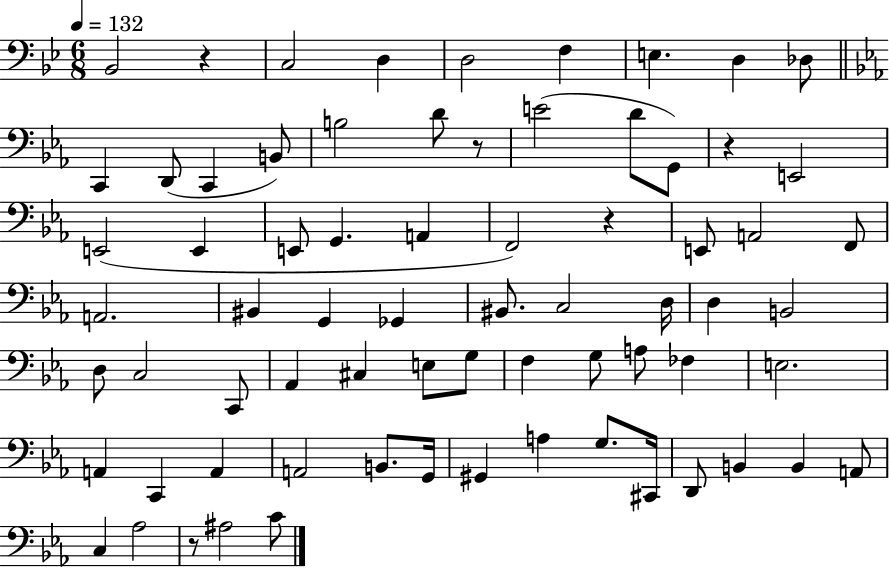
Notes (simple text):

Bb2/h R/q C3/h D3/q D3/h F3/q E3/q. D3/q Db3/e C2/q D2/e C2/q B2/e B3/h D4/e R/e E4/h D4/e G2/e R/q E2/h E2/h E2/q E2/e G2/q. A2/q F2/h R/q E2/e A2/h F2/e A2/h. B#2/q G2/q Gb2/q B#2/e. C3/h D3/s D3/q B2/h D3/e C3/h C2/e Ab2/q C#3/q E3/e G3/e F3/q G3/e A3/e Fb3/q E3/h. A2/q C2/q A2/q A2/h B2/e. G2/s G#2/q A3/q G3/e. C#2/s D2/e B2/q B2/q A2/e C3/q Ab3/h R/e A#3/h C4/e